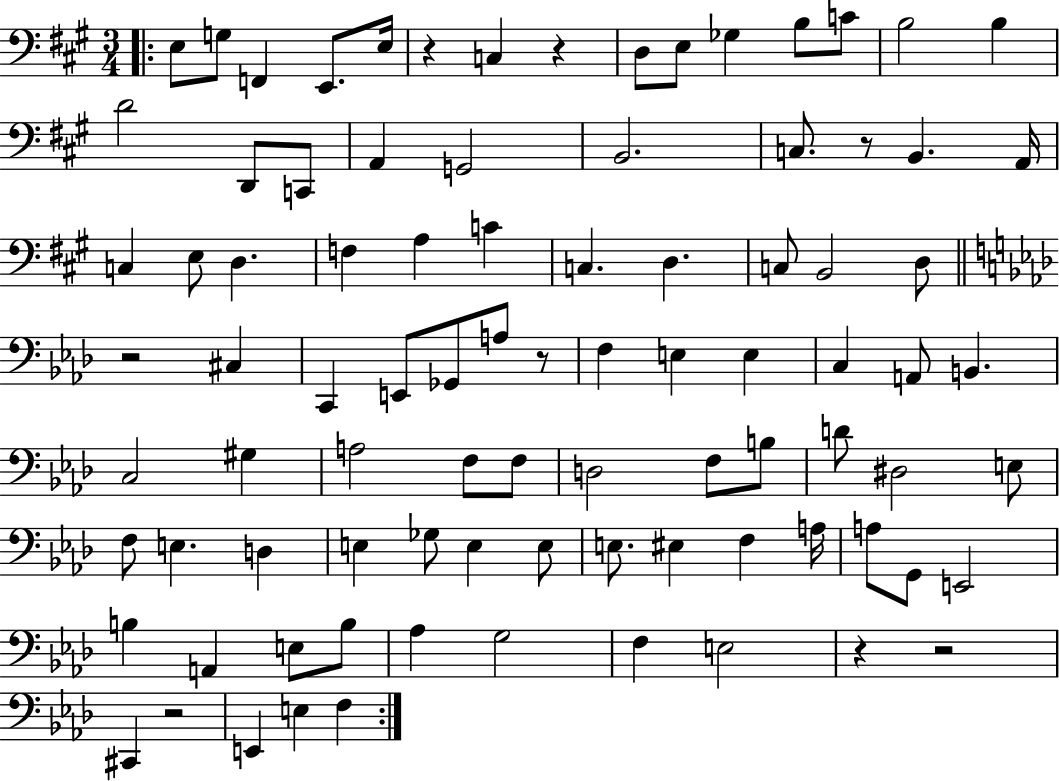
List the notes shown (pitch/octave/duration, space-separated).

E3/e G3/e F2/q E2/e. E3/s R/q C3/q R/q D3/e E3/e Gb3/q B3/e C4/e B3/h B3/q D4/h D2/e C2/e A2/q G2/h B2/h. C3/e. R/e B2/q. A2/s C3/q E3/e D3/q. F3/q A3/q C4/q C3/q. D3/q. C3/e B2/h D3/e R/h C#3/q C2/q E2/e Gb2/e A3/e R/e F3/q E3/q E3/q C3/q A2/e B2/q. C3/h G#3/q A3/h F3/e F3/e D3/h F3/e B3/e D4/e D#3/h E3/e F3/e E3/q. D3/q E3/q Gb3/e E3/q E3/e E3/e. E#3/q F3/q A3/s A3/e G2/e E2/h B3/q A2/q E3/e B3/e Ab3/q G3/h F3/q E3/h R/q R/h C#2/q R/h E2/q E3/q F3/q